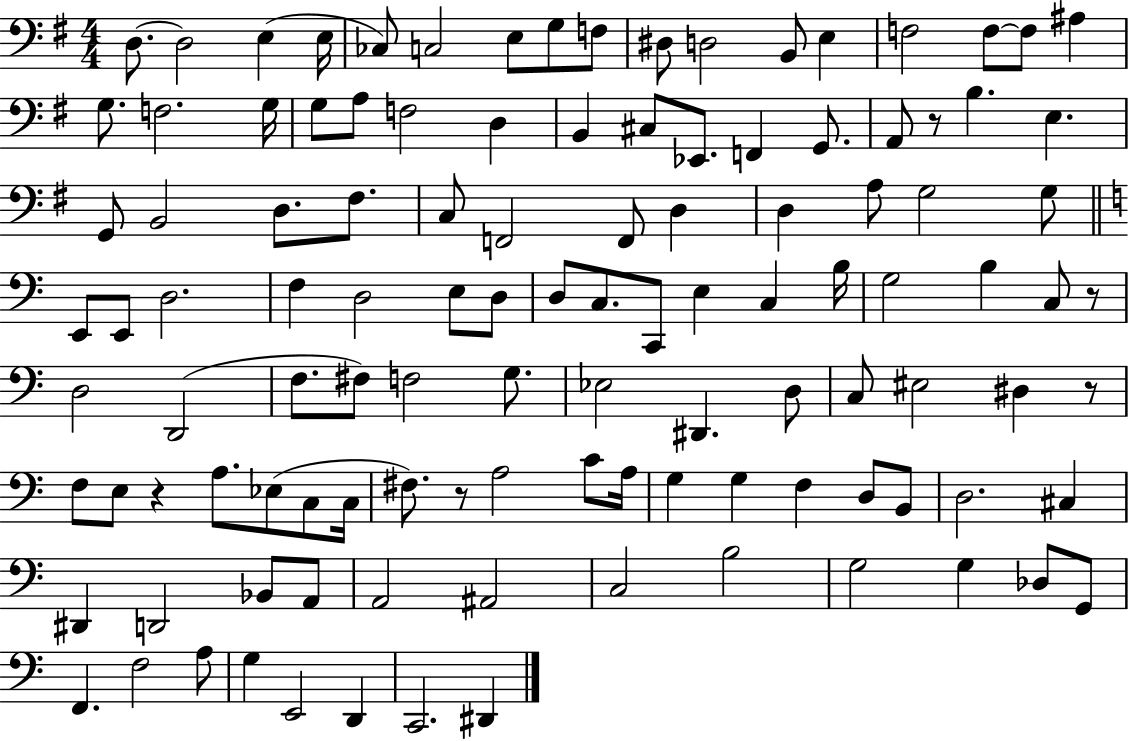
D3/e. D3/h E3/q E3/s Cb3/e C3/h E3/e G3/e F3/e D#3/e D3/h B2/e E3/q F3/h F3/e F3/e A#3/q G3/e. F3/h. G3/s G3/e A3/e F3/h D3/q B2/q C#3/e Eb2/e. F2/q G2/e. A2/e R/e B3/q. E3/q. G2/e B2/h D3/e. F#3/e. C3/e F2/h F2/e D3/q D3/q A3/e G3/h G3/e E2/e E2/e D3/h. F3/q D3/h E3/e D3/e D3/e C3/e. C2/e E3/q C3/q B3/s G3/h B3/q C3/e R/e D3/h D2/h F3/e. F#3/e F3/h G3/e. Eb3/h D#2/q. D3/e C3/e E#3/h D#3/q R/e F3/e E3/e R/q A3/e. Eb3/e C3/e C3/s F#3/e. R/e A3/h C4/e A3/s G3/q G3/q F3/q D3/e B2/e D3/h. C#3/q D#2/q D2/h Bb2/e A2/e A2/h A#2/h C3/h B3/h G3/h G3/q Db3/e G2/e F2/q. F3/h A3/e G3/q E2/h D2/q C2/h. D#2/q